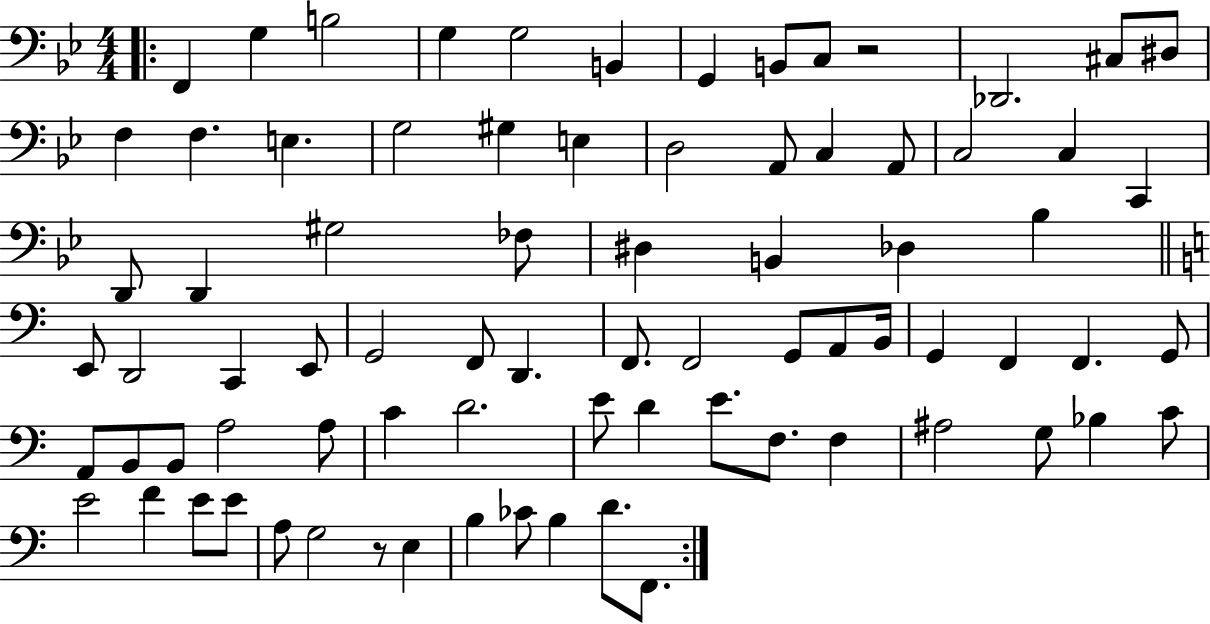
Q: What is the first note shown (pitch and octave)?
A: F2